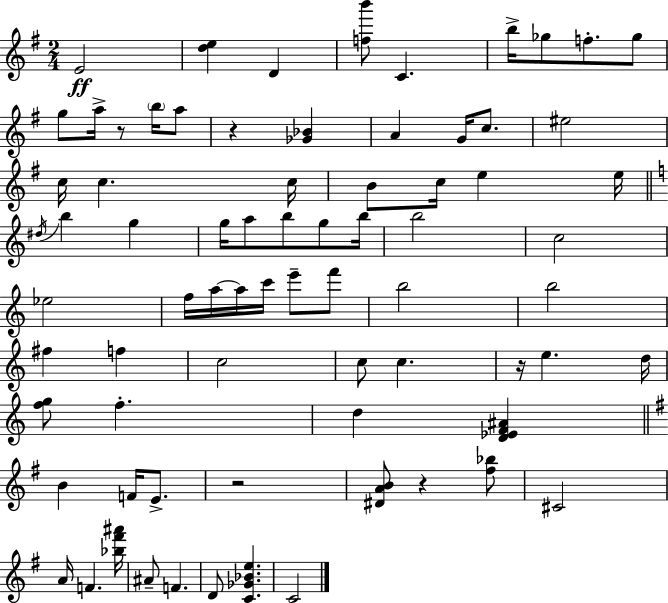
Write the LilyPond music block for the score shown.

{
  \clef treble
  \numericTimeSignature
  \time 2/4
  \key e \minor
  e'2\ff | <d'' e''>4 d'4 | <f'' b'''>8 c'4. | b''16-> ges''8 f''8.-. ges''8 | \break g''8 a''16-> r8 \parenthesize b''16 a''8 | r4 <ges' bes'>4 | a'4 g'16 c''8. | eis''2 | \break c''16 c''4. c''16 | b'8 c''16 e''4 e''16 | \bar "||" \break \key a \minor \acciaccatura { dis''16 } b''4 g''4 | g''16 a''8 b''8 g''8 b''16 | b''2 | c''2 | \break ees''2 | f''16 a''16~ a''16 c'''16 e'''8-- f'''8 | b''2 | b''2 | \break fis''4 f''4 | c''2 | c''8 c''4. | r16 e''4. d''16 | \break <f'' g''>8 f''4.-. | d''4 <d' ees' f' ais'>4 | \bar "||" \break \key g \major b'4 f'16 e'8.-> | r2 | <dis' a' b'>8 r4 <fis'' bes''>8 | cis'2 | \break a'16 f'4. <bes'' fis''' ais'''>16 | ais'8-- f'4. | d'8 <c' ges' bes' e''>4. | c'2 | \break \bar "|."
}